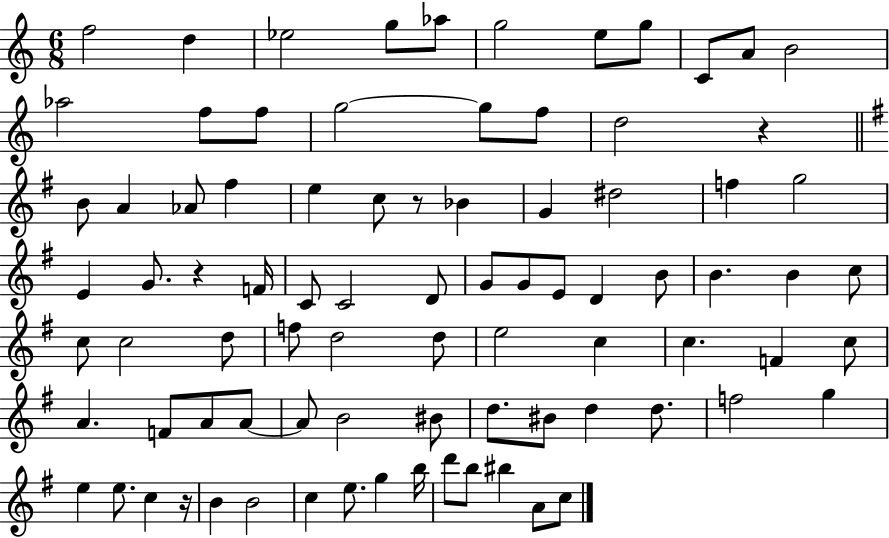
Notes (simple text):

F5/h D5/q Eb5/h G5/e Ab5/e G5/h E5/e G5/e C4/e A4/e B4/h Ab5/h F5/e F5/e G5/h G5/e F5/e D5/h R/q B4/e A4/q Ab4/e F#5/q E5/q C5/e R/e Bb4/q G4/q D#5/h F5/q G5/h E4/q G4/e. R/q F4/s C4/e C4/h D4/e G4/e G4/e E4/e D4/q B4/e B4/q. B4/q C5/e C5/e C5/h D5/e F5/e D5/h D5/e E5/h C5/q C5/q. F4/q C5/e A4/q. F4/e A4/e A4/e A4/e B4/h B#4/e D5/e. B#4/e D5/q D5/e. F5/h G5/q E5/q E5/e. C5/q R/s B4/q B4/h C5/q E5/e. G5/q B5/s D6/e B5/e B#5/q A4/e C5/e